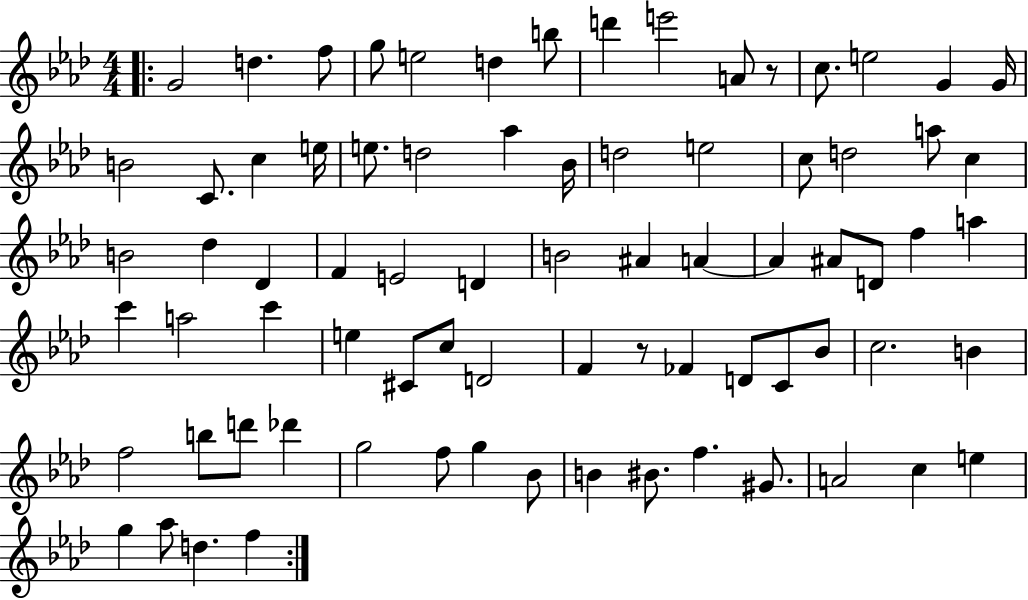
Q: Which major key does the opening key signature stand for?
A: Ab major